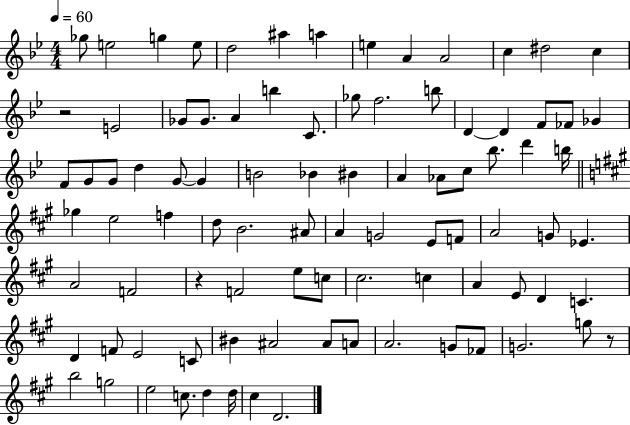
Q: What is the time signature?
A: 4/4